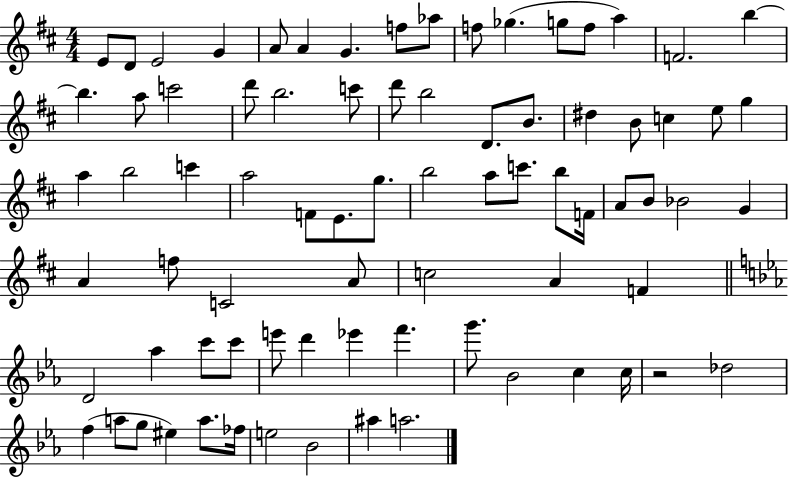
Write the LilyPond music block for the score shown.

{
  \clef treble
  \numericTimeSignature
  \time 4/4
  \key d \major
  e'8 d'8 e'2 g'4 | a'8 a'4 g'4. f''8 aes''8 | f''8 ges''4.( g''8 f''8 a''4) | f'2. b''4~ | \break b''4. a''8 c'''2 | d'''8 b''2. c'''8 | d'''8 b''2 d'8. b'8. | dis''4 b'8 c''4 e''8 g''4 | \break a''4 b''2 c'''4 | a''2 f'8 e'8. g''8. | b''2 a''8 c'''8. b''8 f'16 | a'8 b'8 bes'2 g'4 | \break a'4 f''8 c'2 a'8 | c''2 a'4 f'4 | \bar "||" \break \key ees \major d'2 aes''4 c'''8 c'''8 | e'''8 d'''4 ees'''4 f'''4. | g'''8. bes'2 c''4 c''16 | r2 des''2 | \break f''4( a''8 g''8 eis''4) a''8. fes''16 | e''2 bes'2 | ais''4 a''2. | \bar "|."
}